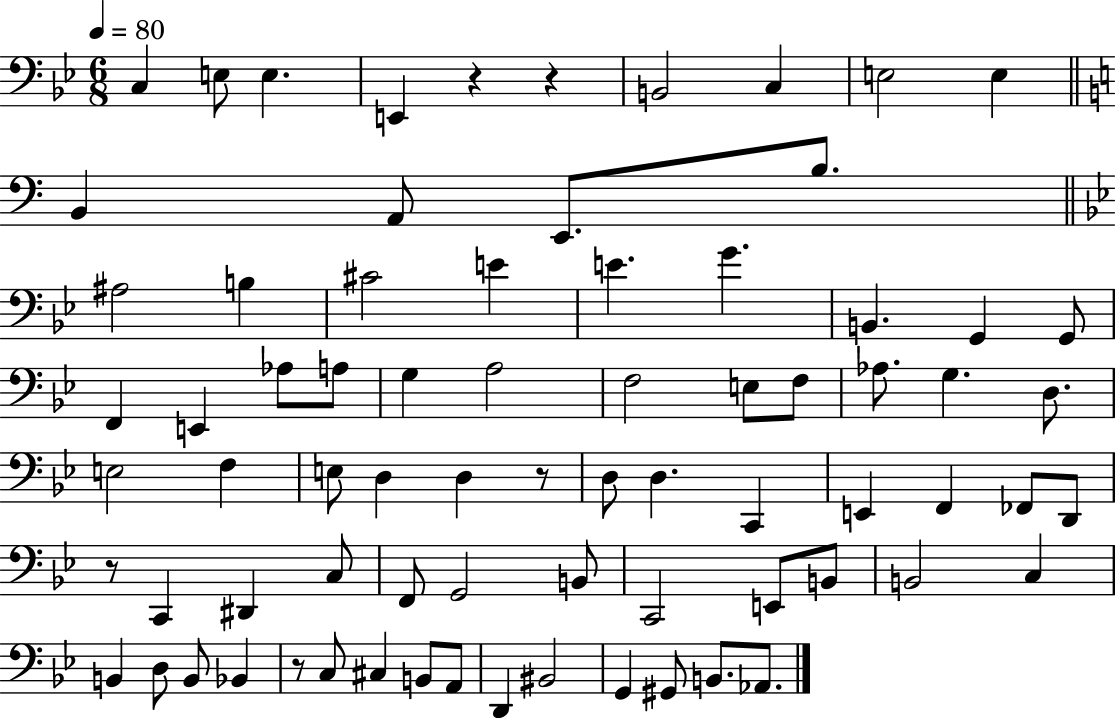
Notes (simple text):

C3/q E3/e E3/q. E2/q R/q R/q B2/h C3/q E3/h E3/q B2/q A2/e E2/e. B3/e. A#3/h B3/q C#4/h E4/q E4/q. G4/q. B2/q. G2/q G2/e F2/q E2/q Ab3/e A3/e G3/q A3/h F3/h E3/e F3/e Ab3/e. G3/q. D3/e. E3/h F3/q E3/e D3/q D3/q R/e D3/e D3/q. C2/q E2/q F2/q Fb2/e D2/e R/e C2/q D#2/q C3/e F2/e G2/h B2/e C2/h E2/e B2/e B2/h C3/q B2/q D3/e B2/e Bb2/q R/e C3/e C#3/q B2/e A2/e D2/q B#2/h G2/q G#2/e B2/e. Ab2/e.